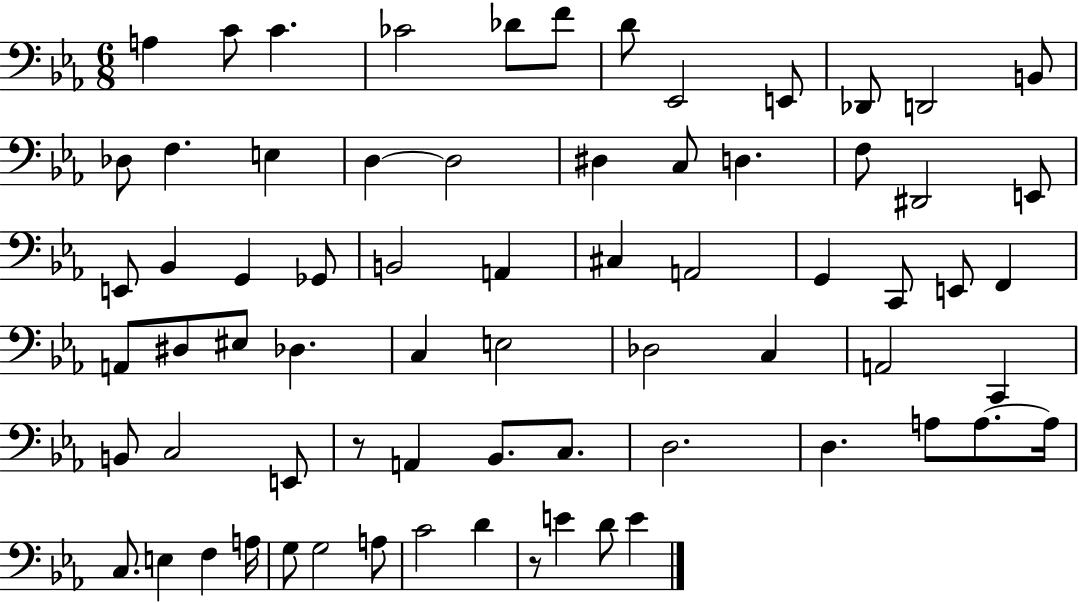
A3/q C4/e C4/q. Cb4/h Db4/e F4/e D4/e Eb2/h E2/e Db2/e D2/h B2/e Db3/e F3/q. E3/q D3/q D3/h D#3/q C3/e D3/q. F3/e D#2/h E2/e E2/e Bb2/q G2/q Gb2/e B2/h A2/q C#3/q A2/h G2/q C2/e E2/e F2/q A2/e D#3/e E#3/e Db3/q. C3/q E3/h Db3/h C3/q A2/h C2/q B2/e C3/h E2/e R/e A2/q Bb2/e. C3/e. D3/h. D3/q. A3/e A3/e. A3/s C3/e. E3/q F3/q A3/s G3/e G3/h A3/e C4/h D4/q R/e E4/q D4/e E4/q